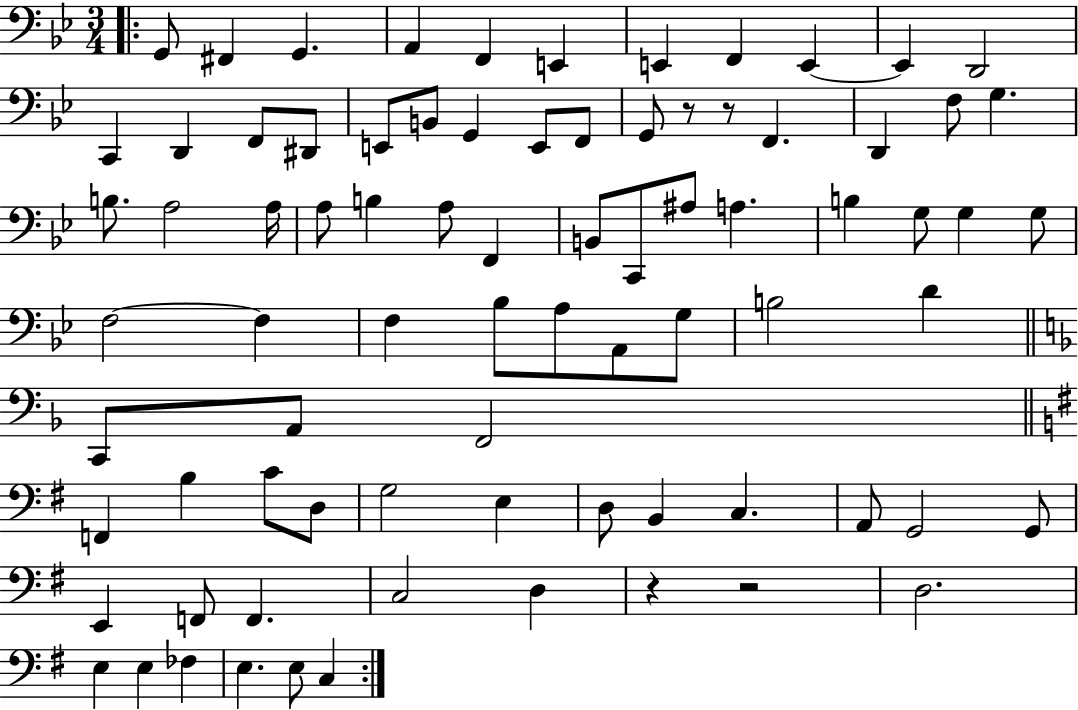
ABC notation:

X:1
T:
M:3/4
L:1/8
K:Bb clef=bass
|: G,, ^F,,2 G,,3 | A,,2 F,,2 =E,,2 | =E,,2 F,,2 =E,,2- | =E,,2 D,,4 |
C,,2 D,,2 F,, ^D,, | =E,, =B,, G,,2 =E,, F,, | G,, z z F,,3 | D,,2 F, G,3 |
=B,3/2 A,4 A,/2 | A, =B,2 A, F,,2 | =B,, C,, ^A, =A,3 | =B,2 G, G,2 G, |
F,4- F,2 | F,2 B, A, A,, G, | =B,4 D2 ||
K:F clef=bass
C,, A,, F,,4 ||
K:G clef=bass
=F,,2 B,2 C D, | G,4 E,2 | D, B,,2 C,3 | A,, G,,4 G,, |
E,,2 =F,, =F,,3 | C,4 D,2 | z2 z4 | D,6 |
E,2 E,2 _F,2 | E,3 E, C,2 :|